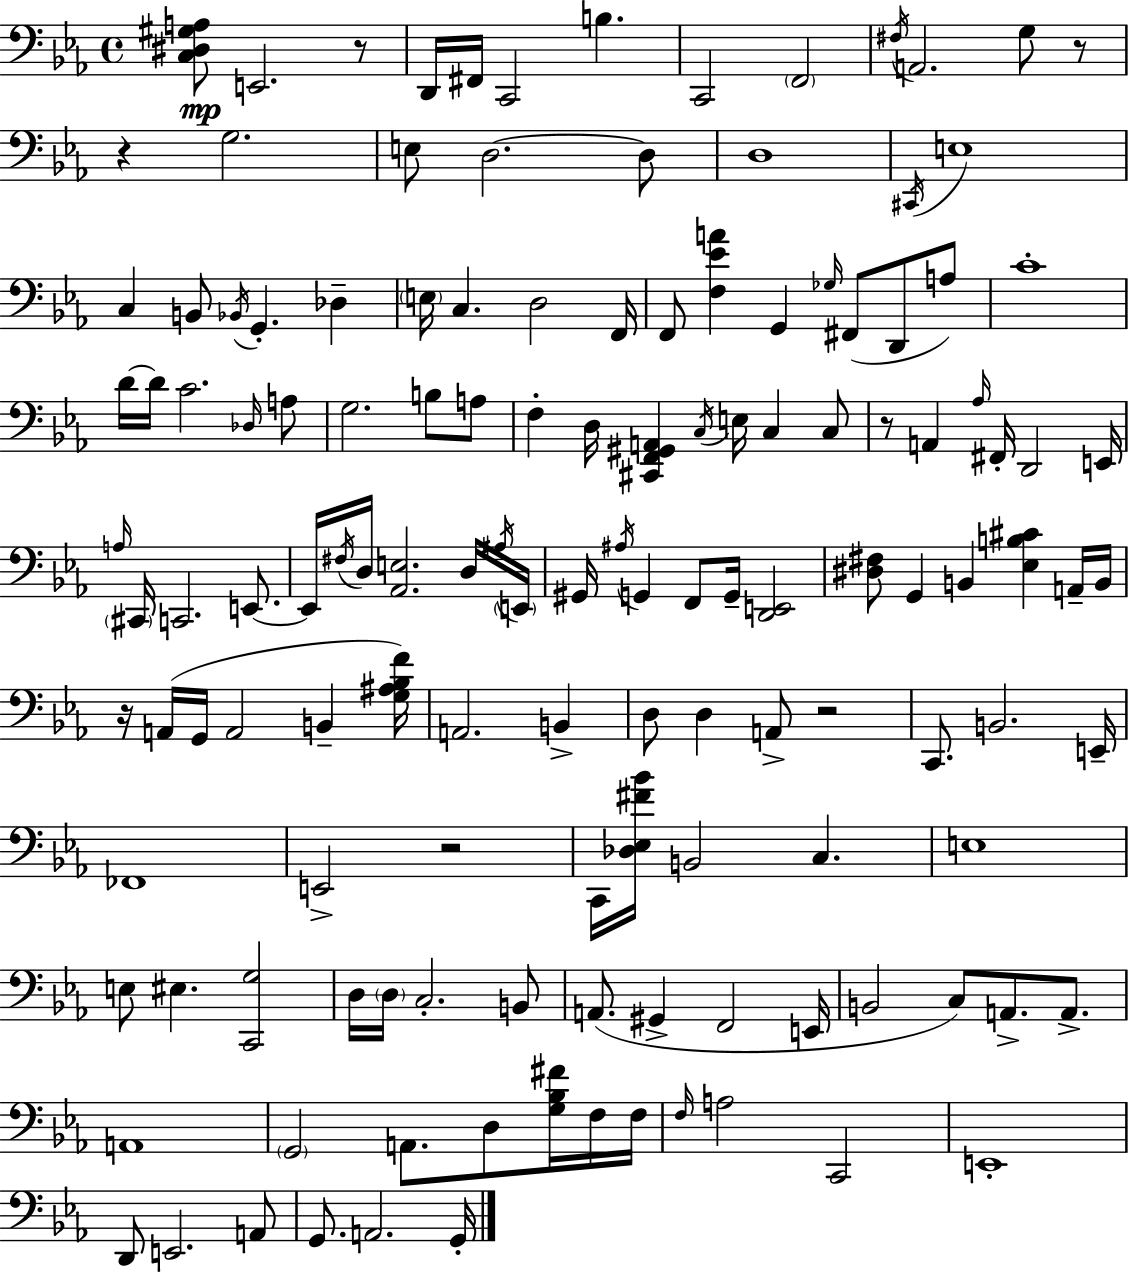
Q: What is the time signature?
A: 4/4